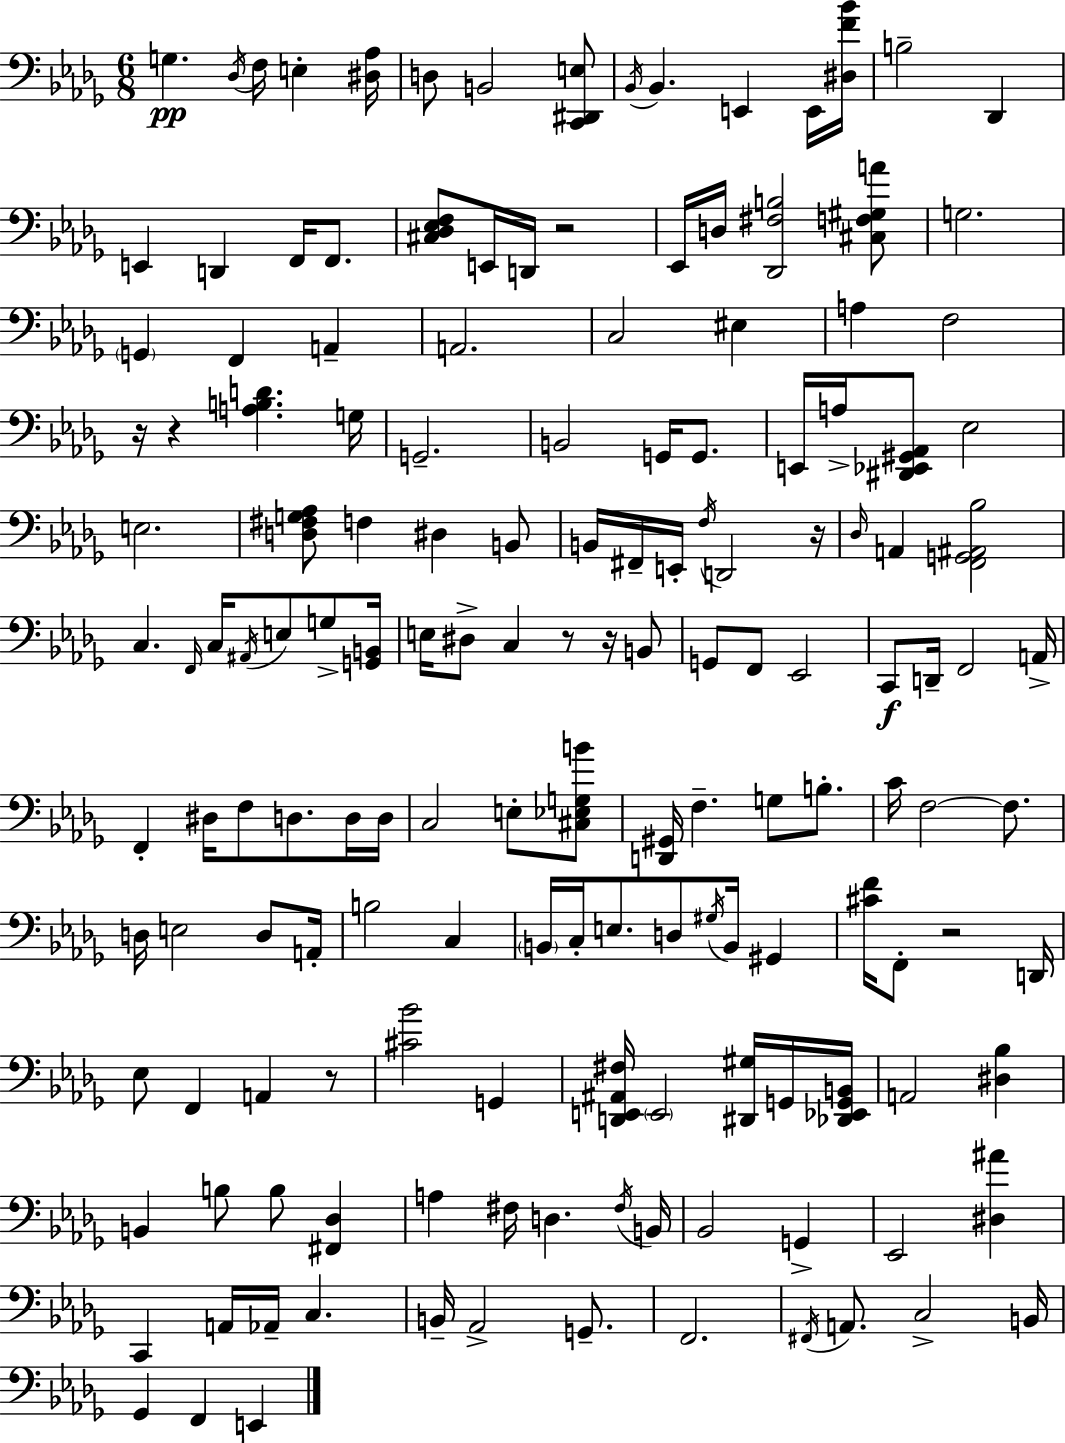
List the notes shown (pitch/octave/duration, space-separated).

G3/q. {Db3/s} F3/s E3/q [D#3,Ab3]/s D3/e B2/h [C2,D#2,E3]/e {Bb2/s} Bb2/q. E2/q E2/s [D#3,F4,Bb4]/s B3/h Db2/q E2/q D2/q F2/s F2/e. [C#3,Db3,Eb3,F3]/e E2/s D2/s R/h Eb2/s D3/s [Db2,F#3,B3]/h [C#3,F3,G#3,A4]/e G3/h. G2/q F2/q A2/q A2/h. C3/h E#3/q A3/q F3/h R/s R/q [A3,B3,D4]/q. G3/s G2/h. B2/h G2/s G2/e. E2/s A3/s [D#2,Eb2,G#2,Ab2]/e Eb3/h E3/h. [D3,F#3,G3,Ab3]/e F3/q D#3/q B2/e B2/s F#2/s E2/s {F3/s} D2/h R/s {Db3/s} A2/q [F2,G2,A#2,Bb3]/h C3/q. {F2/s} C3/s {A#2/s} E3/e G3/e [G2,B2]/s E3/s D#3/e C3/q R/e R/s B2/e G2/e F2/e Eb2/h C2/e D2/s F2/h A2/s F2/q D#3/s F3/e D3/e. D3/s D3/s C3/h E3/e [C#3,Eb3,G3,B4]/e [D2,G#2]/s F3/q. G3/e B3/e. C4/s F3/h F3/e. D3/s E3/h D3/e A2/s B3/h C3/q B2/s C3/s E3/e. D3/e {G#3/s} B2/s G#2/q [C#4,F4]/s F2/e R/h D2/s Eb3/e F2/q A2/q R/e [C#4,Bb4]/h G2/q [D2,E2,A#2,F#3]/s E2/h [D#2,G#3]/s G2/s [Db2,Eb2,G2,B2]/s A2/h [D#3,Bb3]/q B2/q B3/e B3/e [F#2,Db3]/q A3/q F#3/s D3/q. {F#3/s} B2/s Bb2/h G2/q Eb2/h [D#3,A#4]/q C2/q A2/s Ab2/s C3/q. B2/s Ab2/h G2/e. F2/h. {F#2/s} A2/e. C3/h B2/s Gb2/q F2/q E2/q